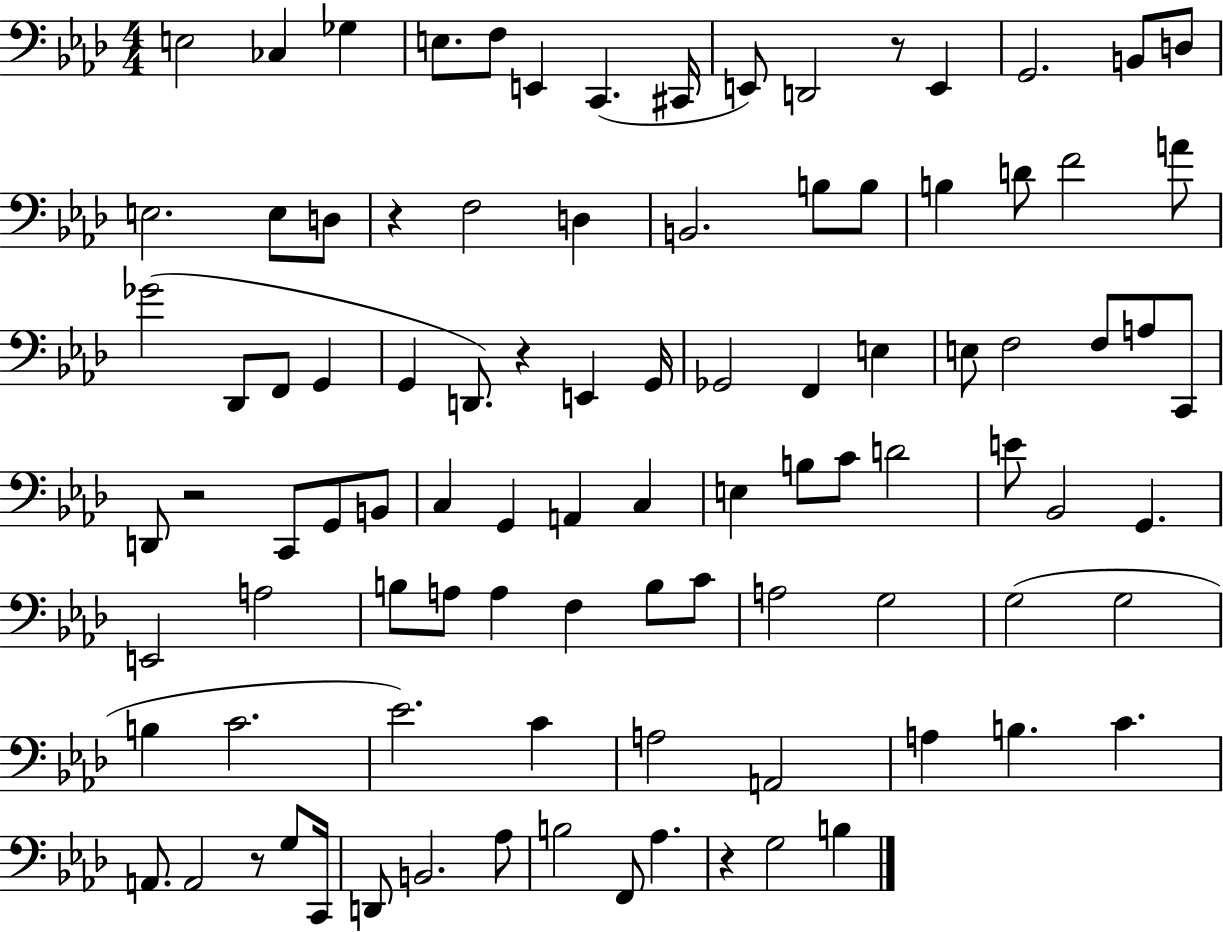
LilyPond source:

{
  \clef bass
  \numericTimeSignature
  \time 4/4
  \key aes \major
  e2 ces4 ges4 | e8. f8 e,4 c,4.( cis,16 | e,8) d,2 r8 e,4 | g,2. b,8 d8 | \break e2. e8 d8 | r4 f2 d4 | b,2. b8 b8 | b4 d'8 f'2 a'8 | \break ges'2( des,8 f,8 g,4 | g,4 d,8.) r4 e,4 g,16 | ges,2 f,4 e4 | e8 f2 f8 a8 c,8 | \break d,8 r2 c,8 g,8 b,8 | c4 g,4 a,4 c4 | e4 b8 c'8 d'2 | e'8 bes,2 g,4. | \break e,2 a2 | b8 a8 a4 f4 b8 c'8 | a2 g2 | g2( g2 | \break b4 c'2. | ees'2.) c'4 | a2 a,2 | a4 b4. c'4. | \break a,8. a,2 r8 g8 c,16 | d,8 b,2. aes8 | b2 f,8 aes4. | r4 g2 b4 | \break \bar "|."
}